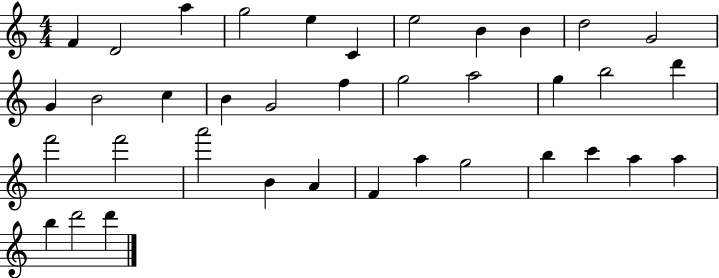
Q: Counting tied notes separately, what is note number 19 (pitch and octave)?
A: A5